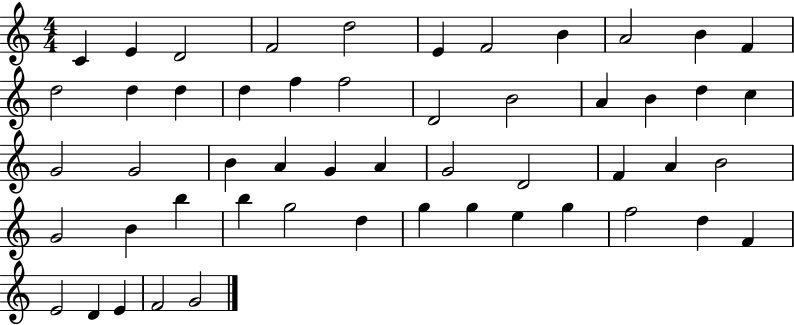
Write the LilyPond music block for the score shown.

{
  \clef treble
  \numericTimeSignature
  \time 4/4
  \key c \major
  c'4 e'4 d'2 | f'2 d''2 | e'4 f'2 b'4 | a'2 b'4 f'4 | \break d''2 d''4 d''4 | d''4 f''4 f''2 | d'2 b'2 | a'4 b'4 d''4 c''4 | \break g'2 g'2 | b'4 a'4 g'4 a'4 | g'2 d'2 | f'4 a'4 b'2 | \break g'2 b'4 b''4 | b''4 g''2 d''4 | g''4 g''4 e''4 g''4 | f''2 d''4 f'4 | \break e'2 d'4 e'4 | f'2 g'2 | \bar "|."
}